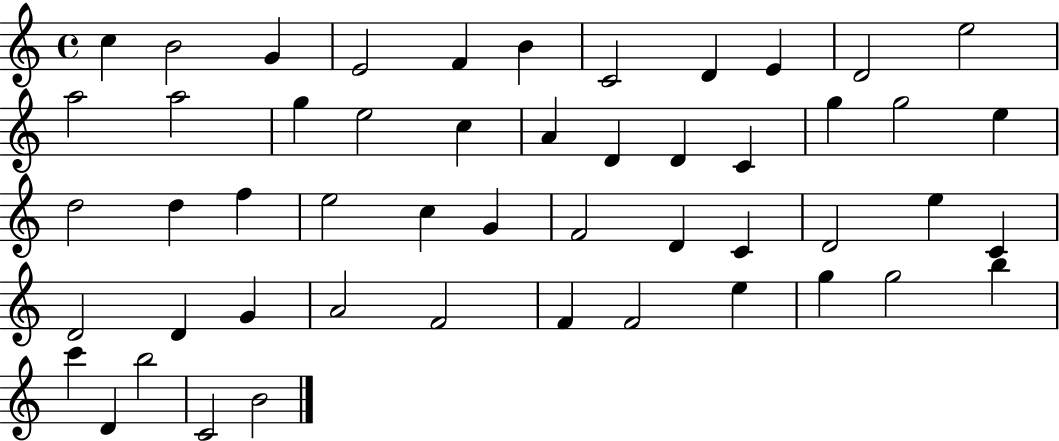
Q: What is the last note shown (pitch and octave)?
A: B4